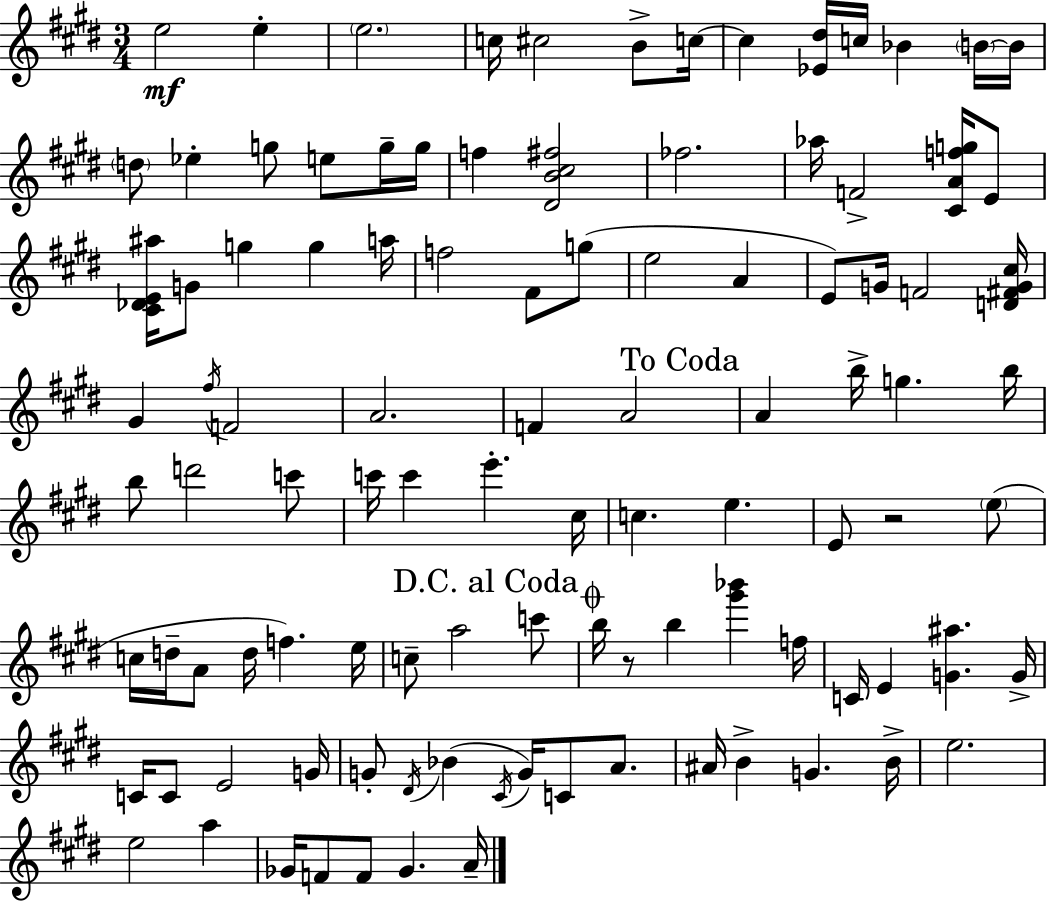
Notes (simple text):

E5/h E5/q E5/h. C5/s C#5/h B4/e C5/s C5/q [Eb4,D#5]/s C5/s Bb4/q B4/s B4/s D5/e Eb5/q G5/e E5/e G5/s G5/s F5/q [D#4,B4,C#5,F#5]/h Fb5/h. Ab5/s F4/h [C#4,A4,F5,G5]/s E4/e [C#4,Db4,E4,A#5]/s G4/e G5/q G5/q A5/s F5/h F#4/e G5/e E5/h A4/q E4/e G4/s F4/h [D4,F#4,G4,C#5]/s G#4/q {F#5/s} F4/h A4/h. F4/q A4/h A4/q B5/s G5/q. B5/s B5/e D6/h C6/e C6/s C6/q E6/q. C#5/s C5/q. E5/q. E4/e R/h E5/e C5/s D5/s A4/e D5/s F5/q. E5/s C5/e A5/h C6/e B5/s R/e B5/q [G#6,Bb6]/q F5/s C4/s E4/q [G4,A#5]/q. G4/s C4/s C4/e E4/h G4/s G4/e {D#4/s} Bb4/q {C#4/s} G4/s C4/e A4/e. A#4/s B4/q G4/q. B4/s E5/h. E5/h A5/q Gb4/s F4/e F4/e Gb4/q. A4/s